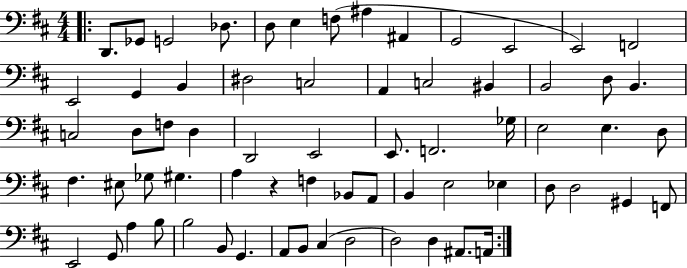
{
  \clef bass
  \numericTimeSignature
  \time 4/4
  \key d \major
  \repeat volta 2 { \bar ".|:" d,8. ges,8 g,2 des8. | d8 e4 f8( ais4 ais,4 | g,2 e,2 | e,2) f,2 | \break e,2 g,4 b,4 | dis2 c2 | a,4 c2 bis,4 | b,2 d8 b,4. | \break c2 d8 f8 d4 | d,2 e,2 | e,8. f,2. ges16 | e2 e4. d8 | \break fis4. eis8 ges8 gis4. | a4 r4 f4 bes,8 a,8 | b,4 e2 ees4 | d8 d2 gis,4 f,8 | \break e,2 g,8 a4 b8 | b2 b,8 g,4. | a,8 b,8 cis4( d2 | d2) d4 ais,8. a,16 | \break }
}